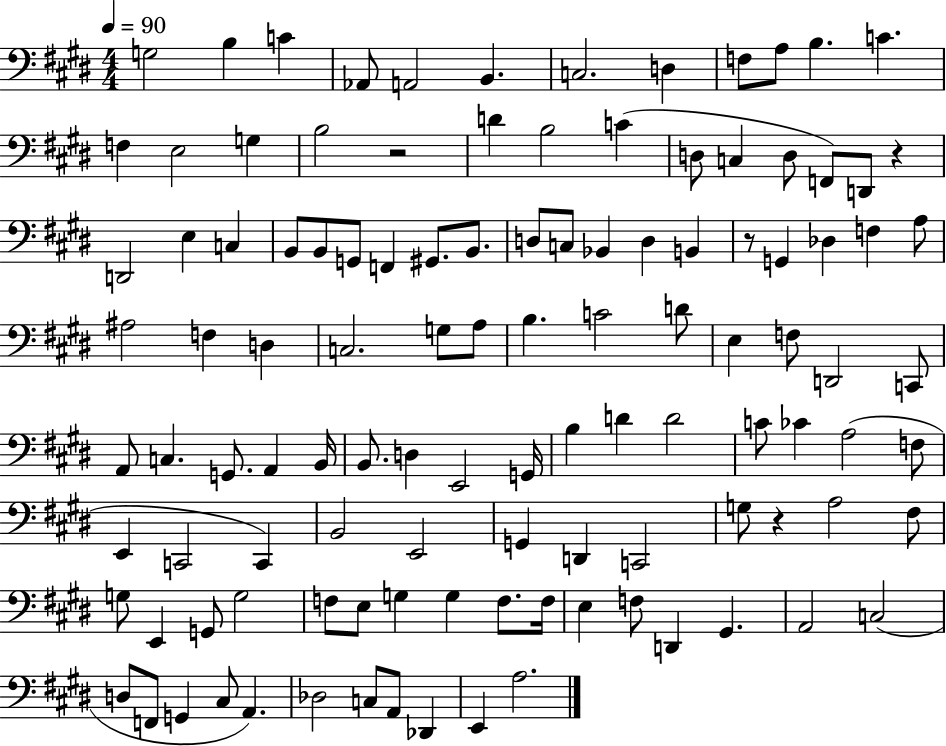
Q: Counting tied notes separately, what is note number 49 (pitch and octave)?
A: B3